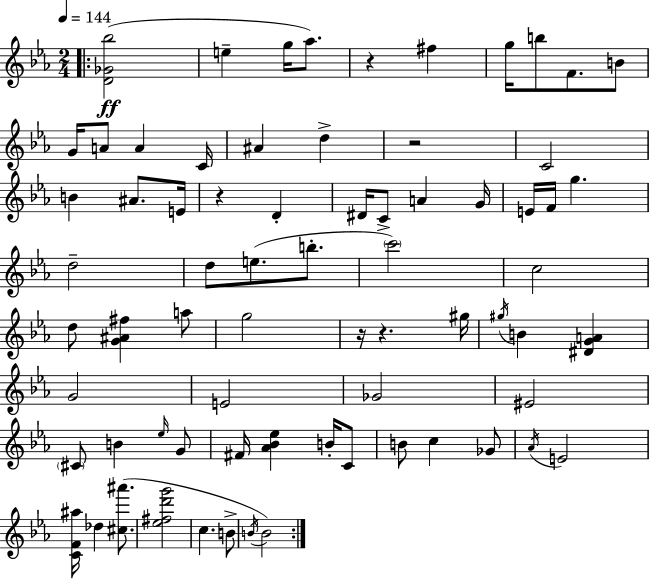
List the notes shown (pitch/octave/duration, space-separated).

[D4,Gb4,Bb5]/h E5/q G5/s Ab5/e. R/q F#5/q G5/s B5/e F4/e. B4/e G4/s A4/e A4/q C4/s A#4/q D5/q R/h C4/h B4/q A#4/e. E4/s R/q D4/q D#4/s C4/e A4/q G4/s E4/s F4/s G5/q. D5/h D5/e E5/e. B5/e. C6/h C5/h D5/e [G4,A#4,F#5]/q A5/e G5/h R/s R/q. G#5/s {G#5/s} B4/q [D#4,G4,A4]/q G4/h E4/h Gb4/h E#4/h C#4/e B4/q {Eb5/s} G4/e F#4/s [Ab4,Bb4,Eb5]/q B4/s C4/e B4/e C5/q Gb4/e {Ab4/s} E4/h [C4,F4,A#5]/s Db5/q [C#5,A#6]/e. [Eb5,F#5,D6,G6]/h C5/q. B4/e {B4/s} B4/h